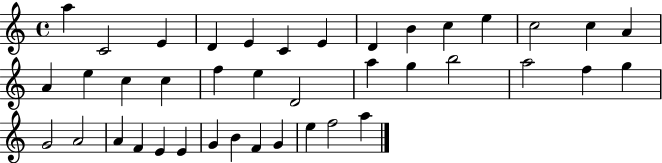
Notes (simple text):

A5/q C4/h E4/q D4/q E4/q C4/q E4/q D4/q B4/q C5/q E5/q C5/h C5/q A4/q A4/q E5/q C5/q C5/q F5/q E5/q D4/h A5/q G5/q B5/h A5/h F5/q G5/q G4/h A4/h A4/q F4/q E4/q E4/q G4/q B4/q F4/q G4/q E5/q F5/h A5/q